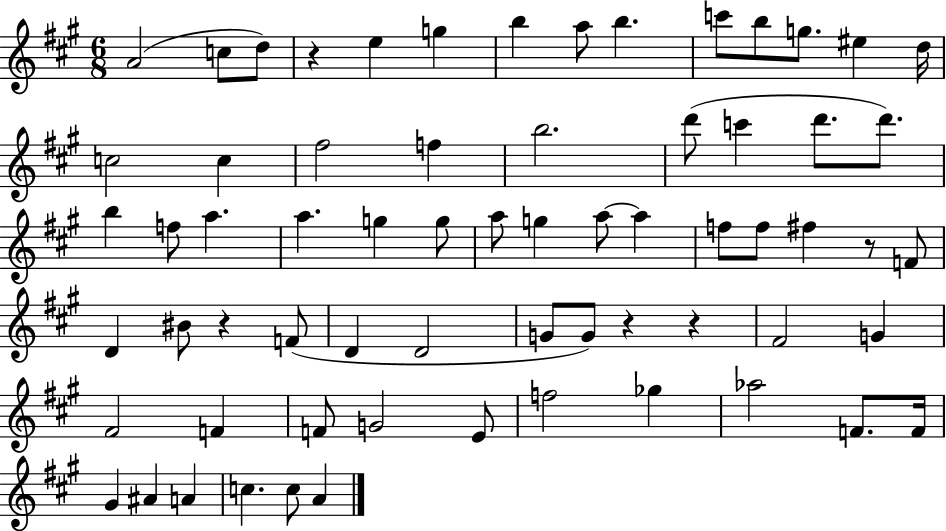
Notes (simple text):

A4/h C5/e D5/e R/q E5/q G5/q B5/q A5/e B5/q. C6/e B5/e G5/e. E#5/q D5/s C5/h C5/q F#5/h F5/q B5/h. D6/e C6/q D6/e. D6/e. B5/q F5/e A5/q. A5/q. G5/q G5/e A5/e G5/q A5/e A5/q F5/e F5/e F#5/q R/e F4/e D4/q B#4/e R/q F4/e D4/q D4/h G4/e G4/e R/q R/q F#4/h G4/q F#4/h F4/q F4/e G4/h E4/e F5/h Gb5/q Ab5/h F4/e. F4/s G#4/q A#4/q A4/q C5/q. C5/e A4/q